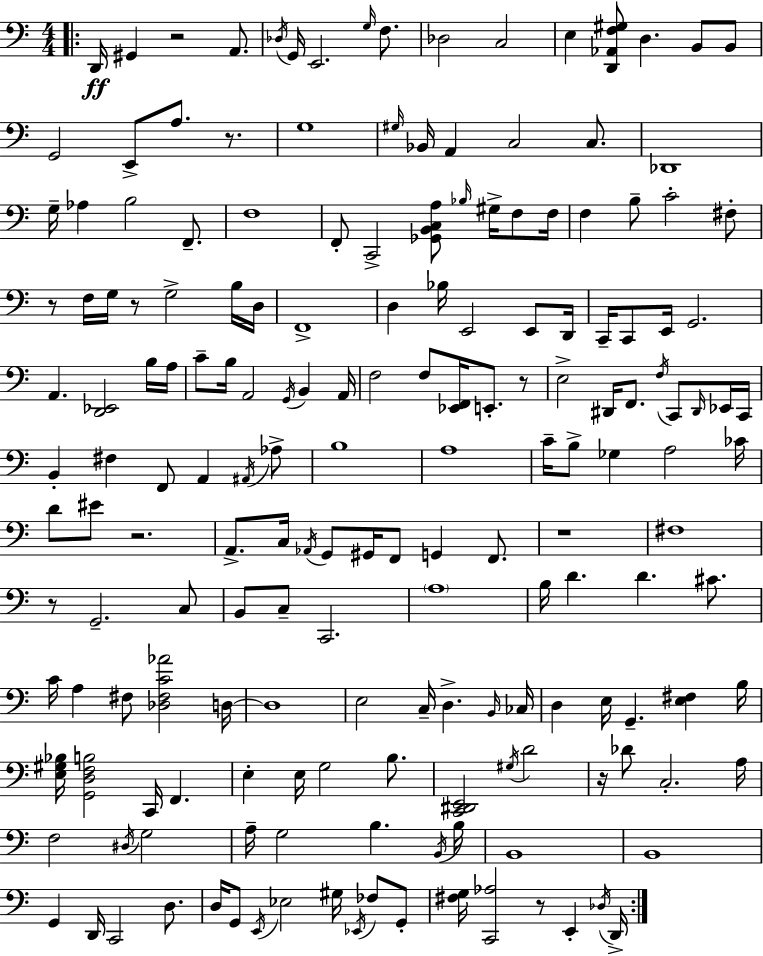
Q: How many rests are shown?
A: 10